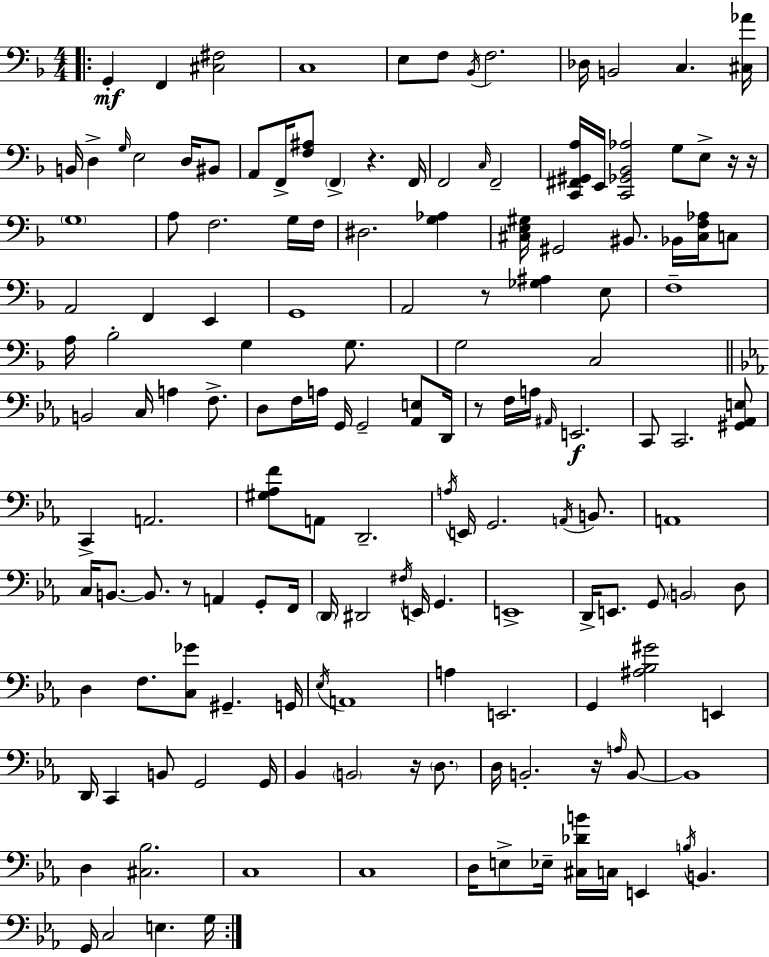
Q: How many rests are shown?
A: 8